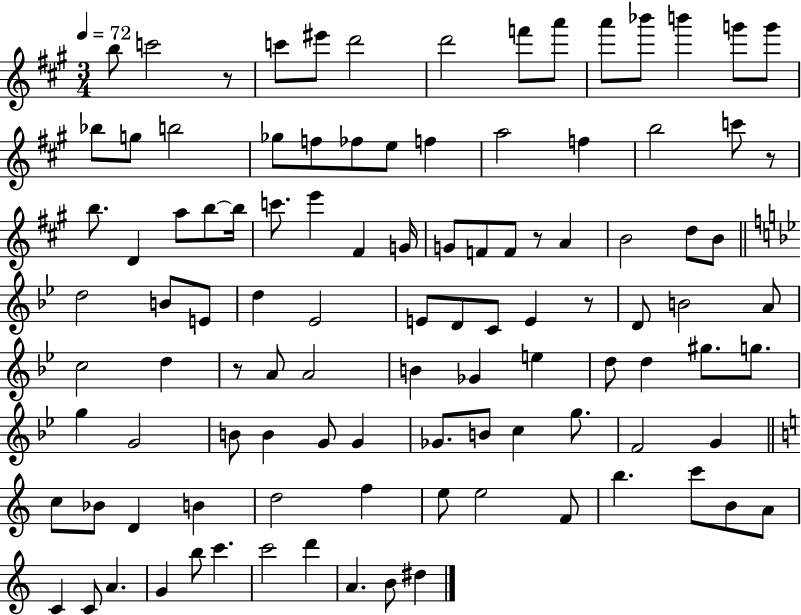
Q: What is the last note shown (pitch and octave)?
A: D#5